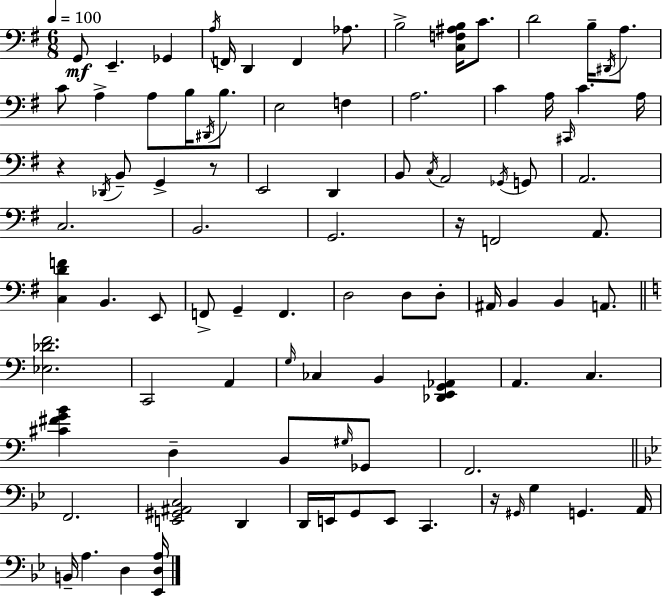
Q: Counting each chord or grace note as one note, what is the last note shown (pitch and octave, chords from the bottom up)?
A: [Eb2,D3,A3]